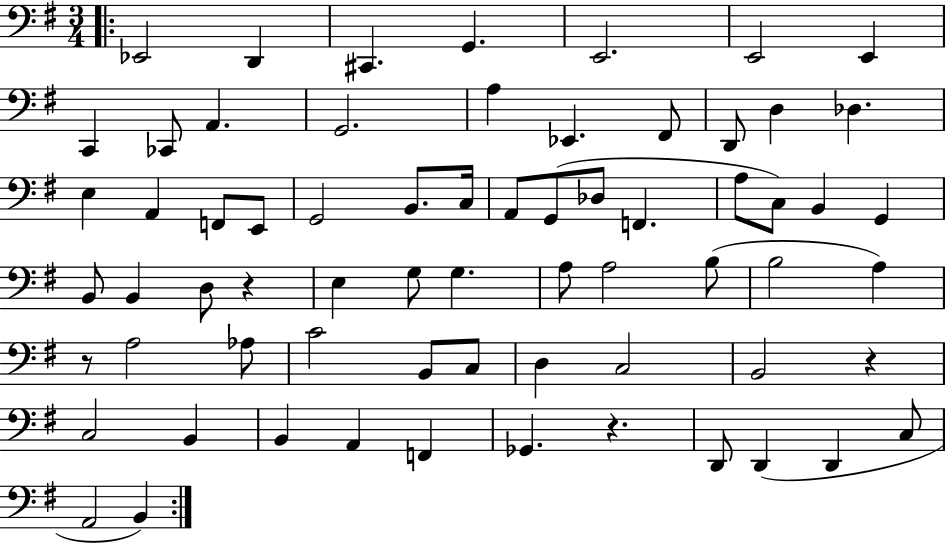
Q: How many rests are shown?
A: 4